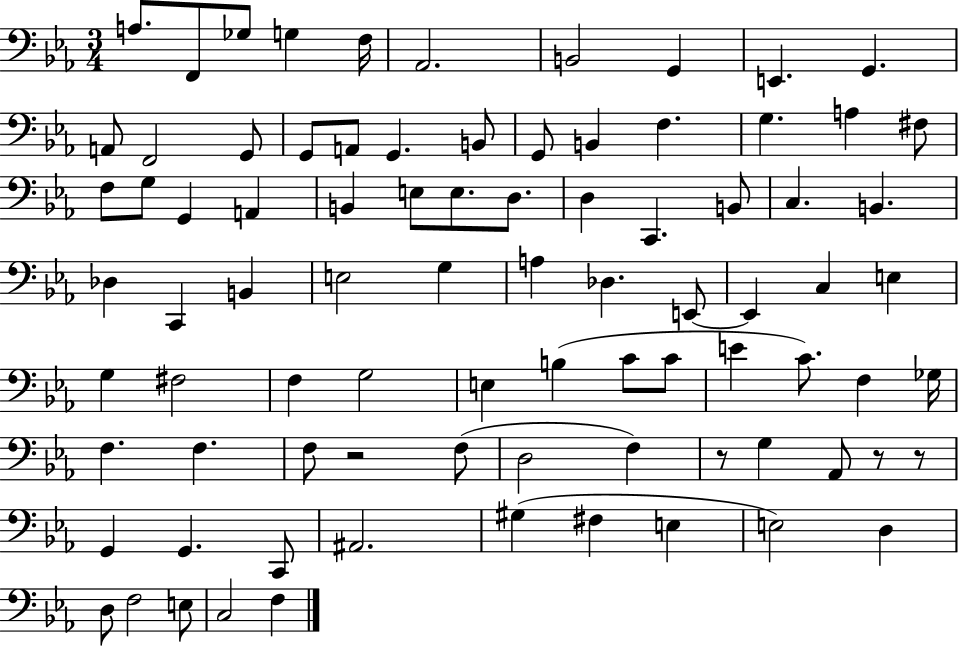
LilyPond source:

{
  \clef bass
  \numericTimeSignature
  \time 3/4
  \key ees \major
  a8. f,8 ges8 g4 f16 | aes,2. | b,2 g,4 | e,4. g,4. | \break a,8 f,2 g,8 | g,8 a,8 g,4. b,8 | g,8 b,4 f4. | g4. a4 fis8 | \break f8 g8 g,4 a,4 | b,4 e8 e8. d8. | d4 c,4. b,8 | c4. b,4. | \break des4 c,4 b,4 | e2 g4 | a4 des4. e,8~ | e,4 c4 e4 | \break g4 fis2 | f4 g2 | e4 b4( c'8 c'8 | e'4 c'8.) f4 ges16 | \break f4. f4. | f8 r2 f8( | d2 f4) | r8 g4 aes,8 r8 r8 | \break g,4 g,4. c,8 | ais,2. | gis4( fis4 e4 | e2) d4 | \break d8 f2 e8 | c2 f4 | \bar "|."
}